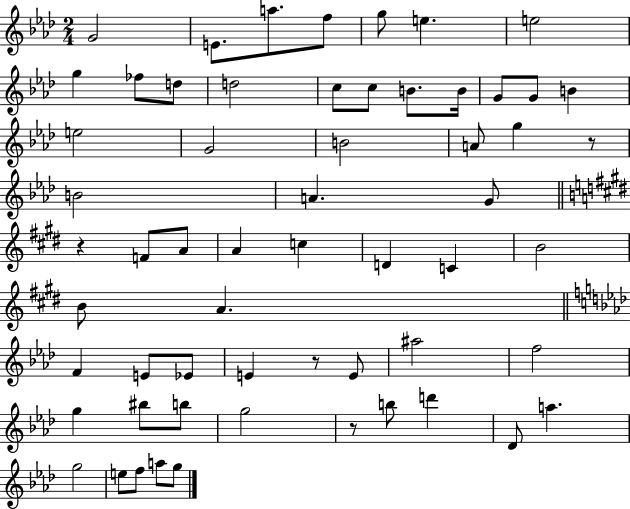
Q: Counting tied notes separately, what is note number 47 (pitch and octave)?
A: B5